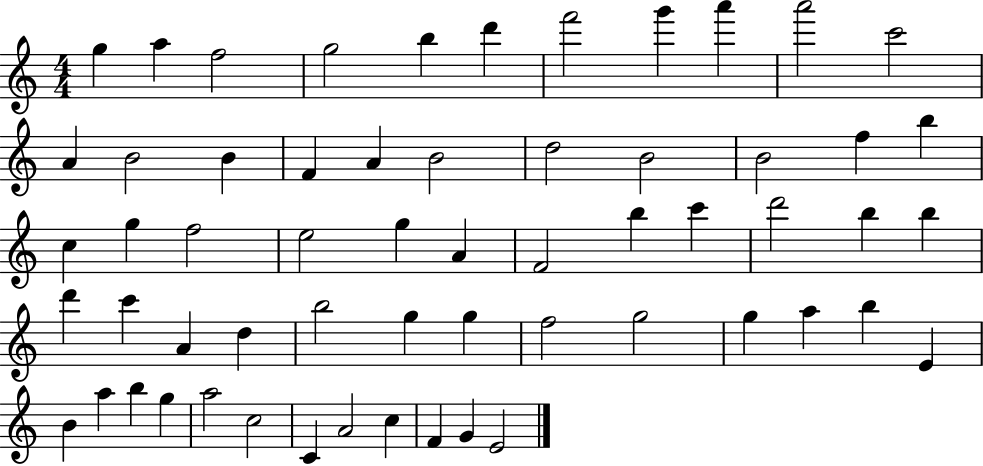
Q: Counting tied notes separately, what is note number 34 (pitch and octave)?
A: B5